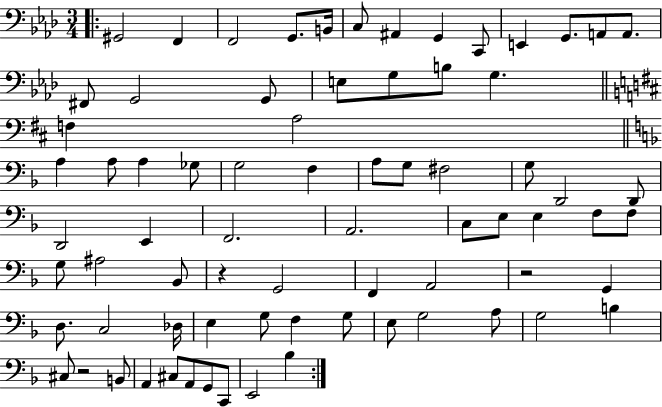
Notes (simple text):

G#2/h F2/q F2/h G2/e. B2/s C3/e A#2/q G2/q C2/e E2/q G2/e. A2/e A2/e. F#2/e G2/h G2/e E3/e G3/e B3/e G3/q. F3/q A3/h A3/q A3/e A3/q Gb3/e G3/h F3/q A3/e G3/e F#3/h G3/e D2/h D2/e D2/h E2/q F2/h. A2/h. C3/e E3/e E3/q F3/e F3/e G3/e A#3/h Bb2/e R/q G2/h F2/q A2/h R/h G2/q D3/e. C3/h Db3/s E3/q G3/e F3/q G3/e E3/e G3/h A3/e G3/h B3/q C#3/e R/h B2/e A2/q C#3/e A2/e G2/e C2/e E2/h Bb3/q